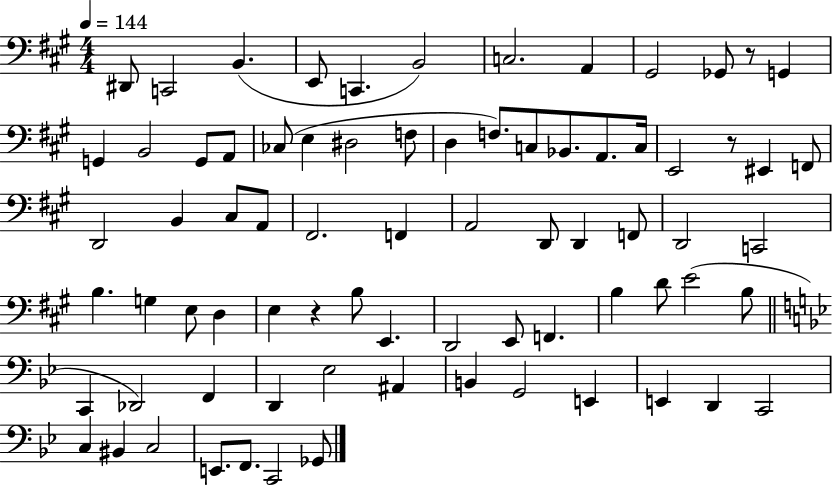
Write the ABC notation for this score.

X:1
T:
M:4/4
L:1/8
Q:1/4=144
K:A clef=bass
^D,, =C,,4 (B,,3 | E,, =C,,3 B,,4) | =C,6 A,,2 | G,,4 _G,, z =G,,2 |
=G,,2 B,,4 =G,, A,, | (_C, E,2 ^D,4 =F, | D,2 =F,3/2) =C, _B,,3/2 A,,3/2 =C,/2 | E,,4 z ^E,,2 =F,, |
D,,4 B,,2 C, A,, | F,,6 =F,,2 | A,,4 D,, D,,2 =F,, | D,,4 =C,,4 |
B,3 =G,2 E, D,2 | E,2 z2 B, E,,3 | D,,4 E,, =F,,3 | B,2 D (E4 B, ||
K:Bb clef=bass
C,,2 _D,,4) F,,2 | D,,2 E,4 ^A,,2 | =B,,2 G,,4 =E,,2 | =E,,2 D,,2 C,,4 |
C,2 ^B,,2 C,4 | =E,,3/2 F,,3/2 C,,4 _G,, |]